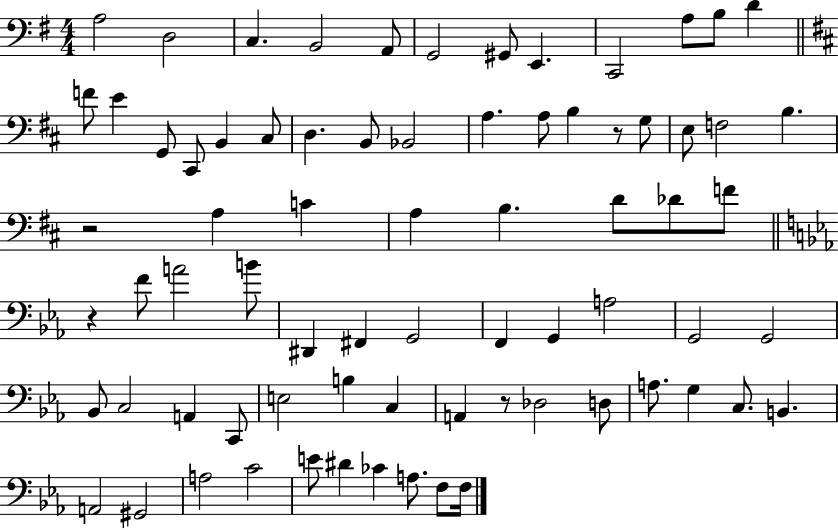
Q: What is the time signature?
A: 4/4